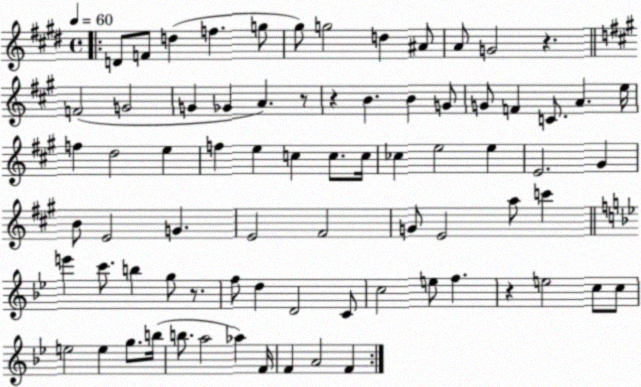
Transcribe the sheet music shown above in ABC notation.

X:1
T:
M:C
L:1/8
Q:1/4=60
K:E
|: =D =F (=d2 =f3 =g | g) =g4 =d2 ^A | A =G4 z3 ||
K:A
(=F4 =G4 | =G2 _G2 A3) z | z2 B3 B2 =G | =G =F2 =C3/2 A3 e/2 |
=f2 d4 e2 | =f2 e2 =c2 =c3/2 =c/2 | _c2 e4 e2 | E6 G2 |
B E4 =G3 | E4 F4 | =G E4 a =c'2 ||
K:Bb
=e'2 c'3/2 =b2 g z3/2 | f d2 D4 C | c4 =e f3 | z2 =e4 c c |
=e4 =e2 g3/2 (=b/2 | =b3/2 a4 _a2) F/2 | F2 A4 F2 :|